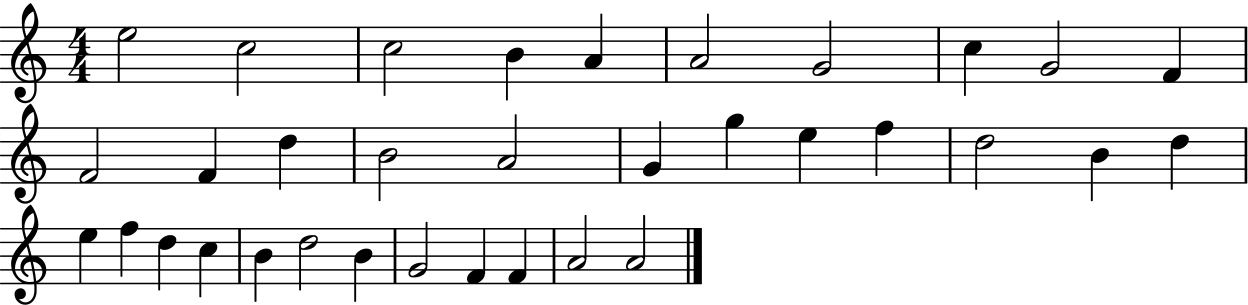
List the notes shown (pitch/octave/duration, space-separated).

E5/h C5/h C5/h B4/q A4/q A4/h G4/h C5/q G4/h F4/q F4/h F4/q D5/q B4/h A4/h G4/q G5/q E5/q F5/q D5/h B4/q D5/q E5/q F5/q D5/q C5/q B4/q D5/h B4/q G4/h F4/q F4/q A4/h A4/h